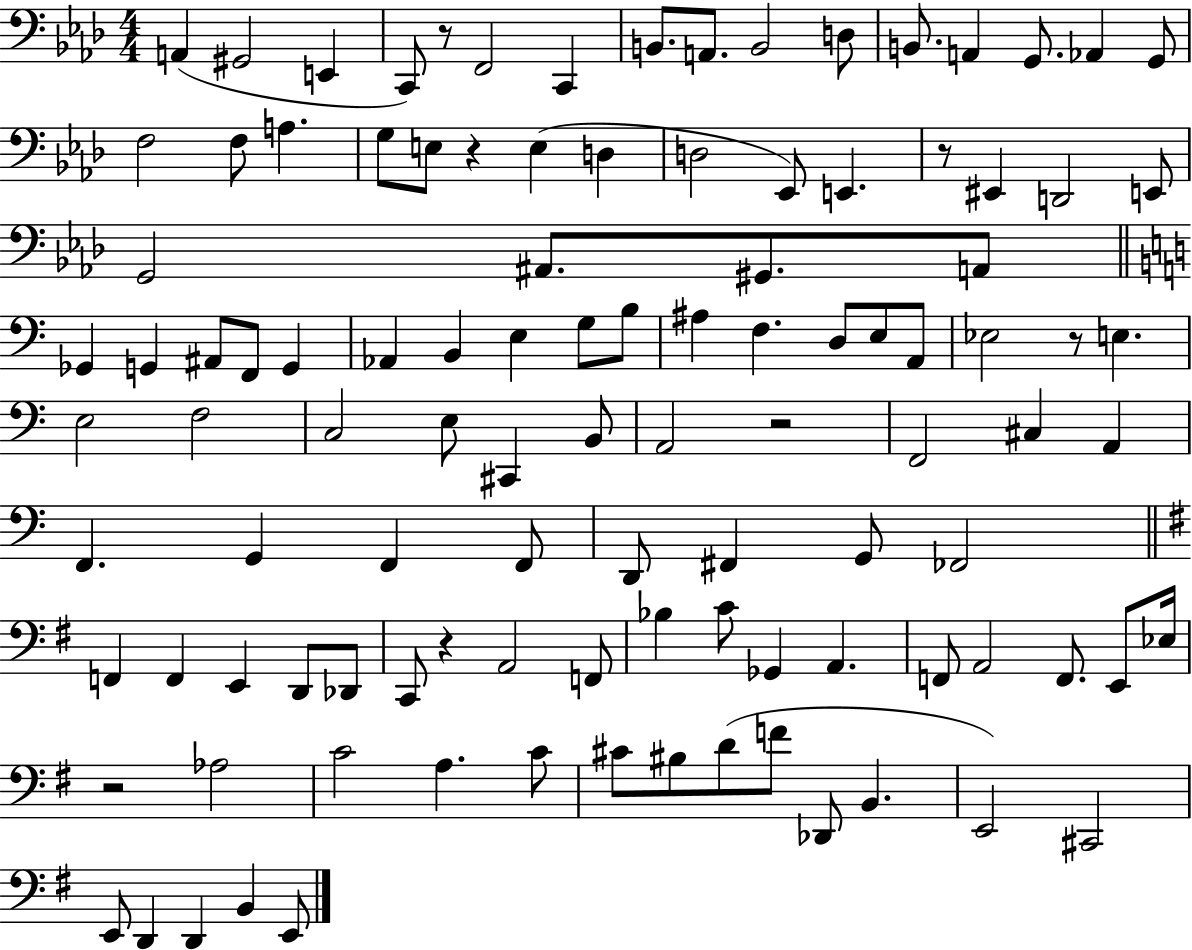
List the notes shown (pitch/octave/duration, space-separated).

A2/q G#2/h E2/q C2/e R/e F2/h C2/q B2/e. A2/e. B2/h D3/e B2/e. A2/q G2/e. Ab2/q G2/e F3/h F3/e A3/q. G3/e E3/e R/q E3/q D3/q D3/h Eb2/e E2/q. R/e E#2/q D2/h E2/e G2/h A#2/e. G#2/e. A2/e Gb2/q G2/q A#2/e F2/e G2/q Ab2/q B2/q E3/q G3/e B3/e A#3/q F3/q. D3/e E3/e A2/e Eb3/h R/e E3/q. E3/h F3/h C3/h E3/e C#2/q B2/e A2/h R/h F2/h C#3/q A2/q F2/q. G2/q F2/q F2/e D2/e F#2/q G2/e Fb2/h F2/q F2/q E2/q D2/e Db2/e C2/e R/q A2/h F2/e Bb3/q C4/e Gb2/q A2/q. F2/e A2/h F2/e. E2/e Eb3/s R/h Ab3/h C4/h A3/q. C4/e C#4/e B#3/e D4/e F4/e Db2/e B2/q. E2/h C#2/h E2/e D2/q D2/q B2/q E2/e